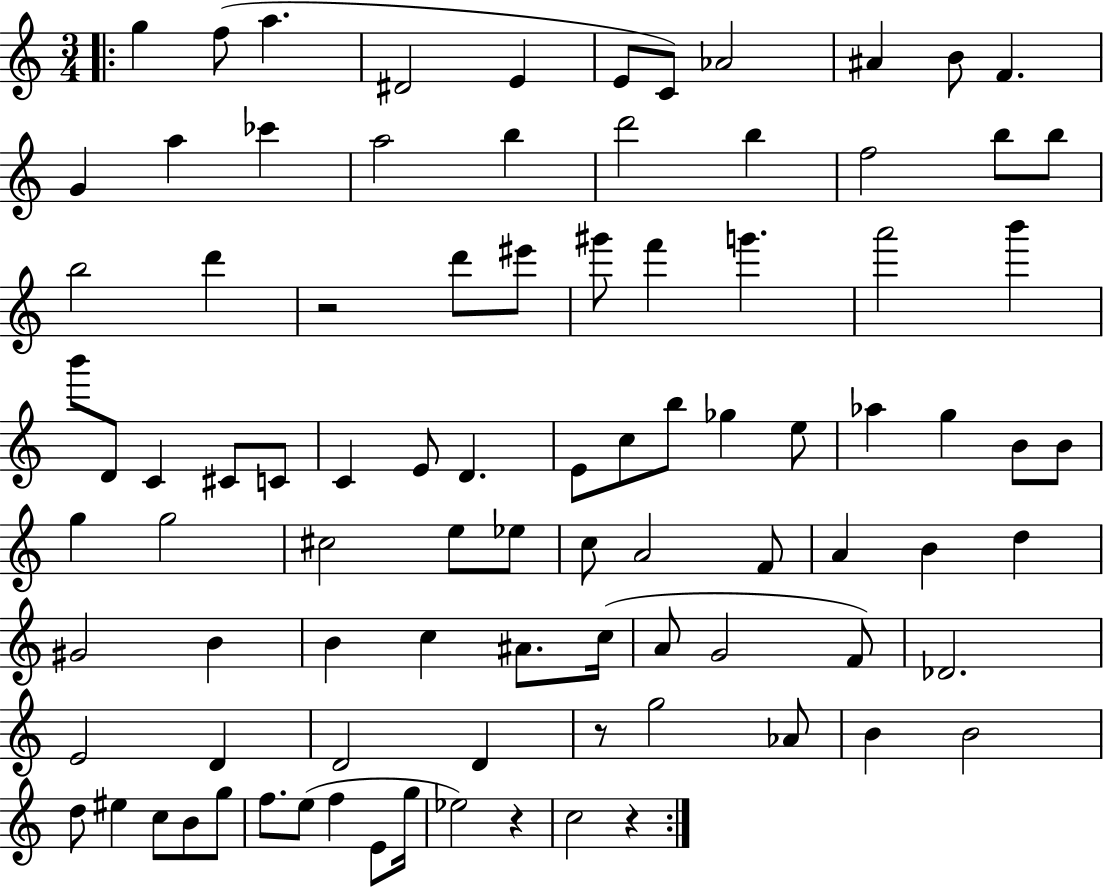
G5/q F5/e A5/q. D#4/h E4/q E4/e C4/e Ab4/h A#4/q B4/e F4/q. G4/q A5/q Cb6/q A5/h B5/q D6/h B5/q F5/h B5/e B5/e B5/h D6/q R/h D6/e E#6/e G#6/e F6/q G6/q. A6/h B6/q B6/e D4/e C4/q C#4/e C4/e C4/q E4/e D4/q. E4/e C5/e B5/e Gb5/q E5/e Ab5/q G5/q B4/e B4/e G5/q G5/h C#5/h E5/e Eb5/e C5/e A4/h F4/e A4/q B4/q D5/q G#4/h B4/q B4/q C5/q A#4/e. C5/s A4/e G4/h F4/e Db4/h. E4/h D4/q D4/h D4/q R/e G5/h Ab4/e B4/q B4/h D5/e E#5/q C5/e B4/e G5/e F5/e. E5/e F5/q E4/e G5/s Eb5/h R/q C5/h R/q